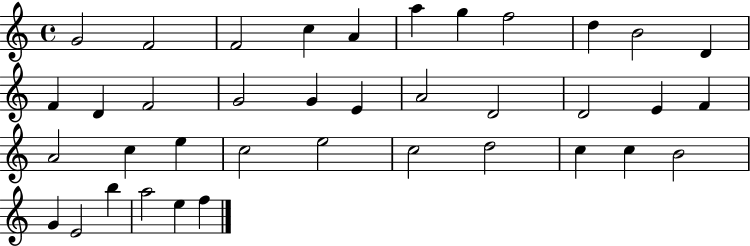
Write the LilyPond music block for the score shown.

{
  \clef treble
  \time 4/4
  \defaultTimeSignature
  \key c \major
  g'2 f'2 | f'2 c''4 a'4 | a''4 g''4 f''2 | d''4 b'2 d'4 | \break f'4 d'4 f'2 | g'2 g'4 e'4 | a'2 d'2 | d'2 e'4 f'4 | \break a'2 c''4 e''4 | c''2 e''2 | c''2 d''2 | c''4 c''4 b'2 | \break g'4 e'2 b''4 | a''2 e''4 f''4 | \bar "|."
}